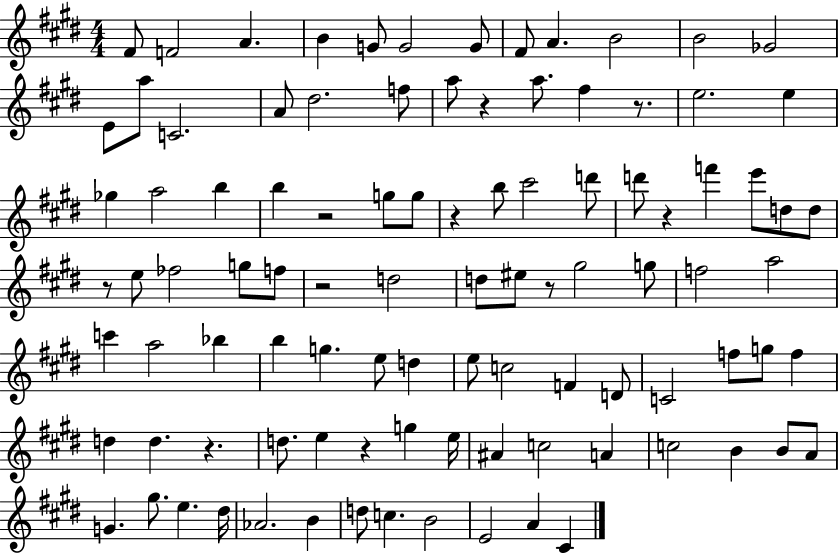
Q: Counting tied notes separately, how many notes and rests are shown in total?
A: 98